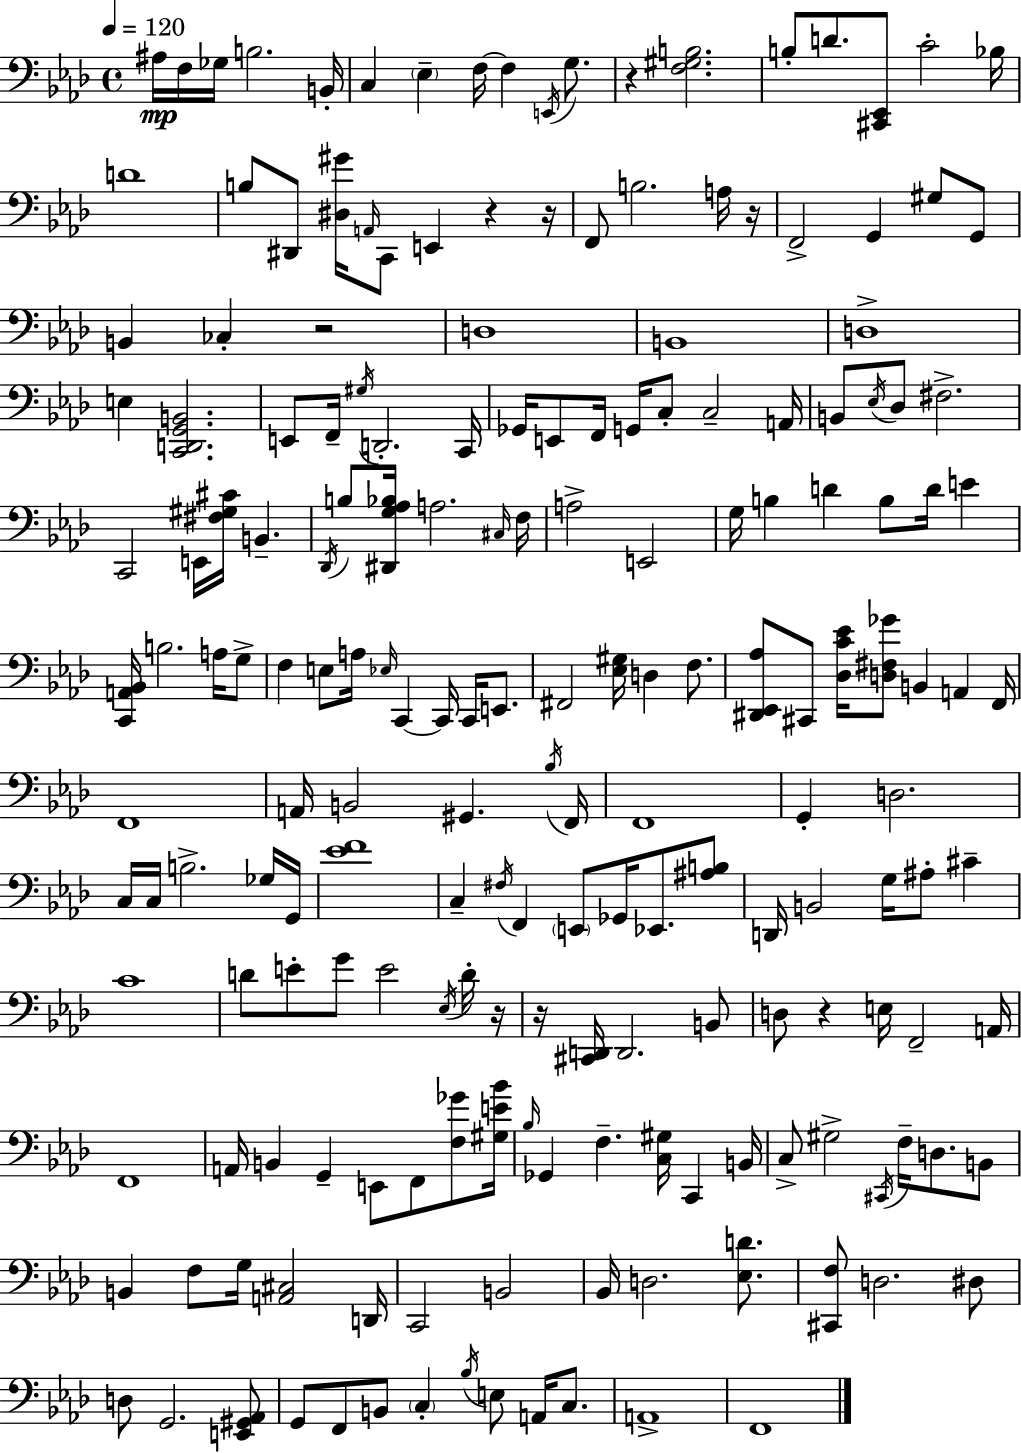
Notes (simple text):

A#3/s F3/s Gb3/s B3/h. B2/s C3/q Eb3/q F3/s F3/q {E2/s} G3/e. R/q [F3,G#3,B3]/h. B3/e D4/e. [C#2,Eb2]/e C4/h Bb3/s D4/w B3/e D#2/e [D#3,G#4]/s {A2/s} C2/e E2/q R/q R/s F2/e B3/h. A3/s R/s F2/h G2/q G#3/e G2/e B2/q Cb3/q R/h D3/w B2/w D3/w E3/q [C2,D2,G2,B2]/h. E2/e F2/s {G#3/s} D2/h. C2/s Gb2/s E2/e F2/s G2/s C3/e C3/h A2/s B2/e {Eb3/s} Db3/e F#3/h. C2/h E2/s [F#3,G#3,C#4]/s B2/q. {Db2/s} B3/e [D#2,G3,Ab3,Bb3]/s A3/h. {C#3/s} F3/s A3/h E2/h G3/s B3/q D4/q B3/e D4/s E4/q [C2,A2,Bb2]/s B3/h. A3/s G3/e F3/q E3/e A3/s {Eb3/s} C2/q C2/s C2/s E2/e. F#2/h [Eb3,G#3]/s D3/q F3/e. [D#2,Eb2,Ab3]/e C#2/e [Db3,C4,Eb4]/s [D3,F#3,Gb4]/e B2/q A2/q F2/s F2/w A2/s B2/h G#2/q. {Bb3/s} F2/s F2/w G2/q D3/h. C3/s C3/s B3/h. Gb3/s G2/s [Eb4,F4]/w C3/q {F#3/s} F2/q E2/e Gb2/s Eb2/e. [A#3,B3]/e D2/s B2/h G3/s A#3/e C#4/q C4/w D4/e E4/e G4/e E4/h {Eb3/s} D4/s R/s R/s [C#2,D2]/s D2/h. B2/e D3/e R/q E3/s F2/h A2/s F2/w A2/s B2/q G2/q E2/e F2/e [F3,Gb4]/e [G#3,E4,Bb4]/s {Bb3/s} Gb2/q F3/q. [C3,G#3]/s C2/q B2/s C3/e G#3/h {C#2/s} F3/s D3/e. B2/e B2/q F3/e G3/s [A2,C#3]/h D2/s C2/h B2/h Bb2/s D3/h. [Eb3,D4]/e. [C#2,F3]/e D3/h. D#3/e D3/e G2/h. [E2,G#2,Ab2]/e G2/e F2/e B2/e C3/q {Bb3/s} E3/e A2/s C3/e. A2/w F2/w